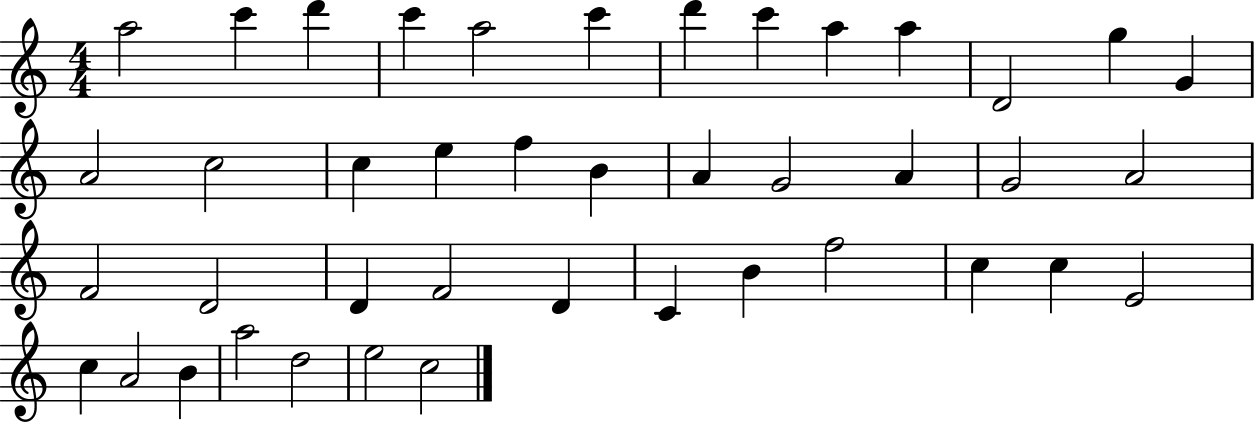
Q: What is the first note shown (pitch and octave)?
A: A5